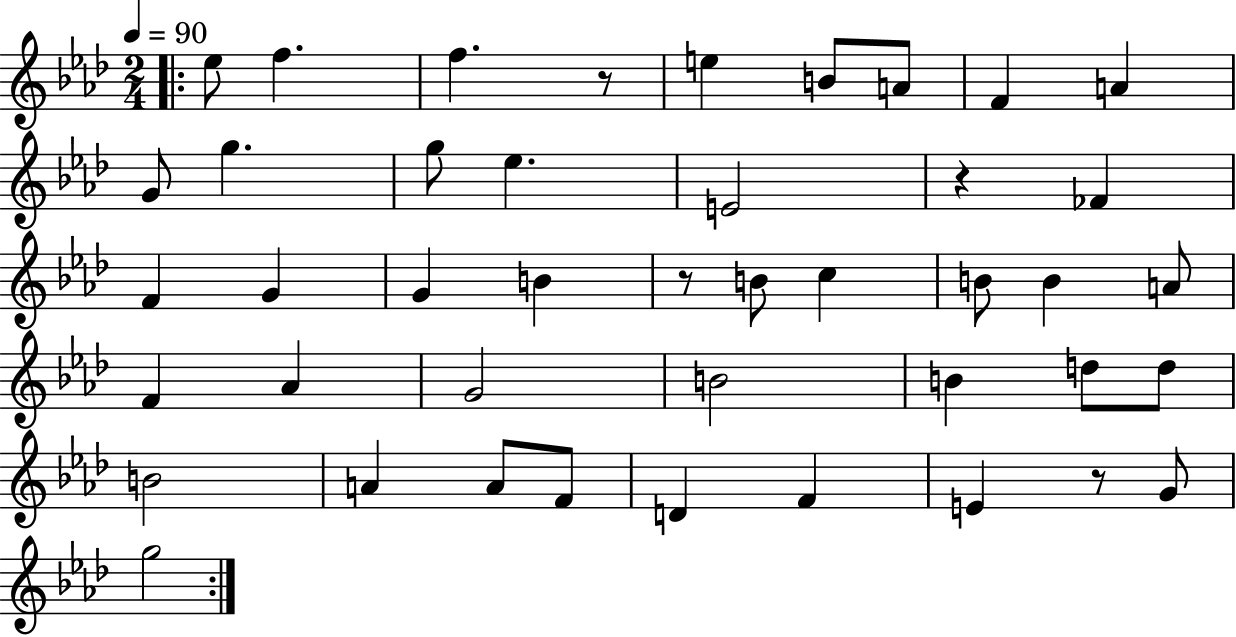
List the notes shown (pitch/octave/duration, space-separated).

Eb5/e F5/q. F5/q. R/e E5/q B4/e A4/e F4/q A4/q G4/e G5/q. G5/e Eb5/q. E4/h R/q Fb4/q F4/q G4/q G4/q B4/q R/e B4/e C5/q B4/e B4/q A4/e F4/q Ab4/q G4/h B4/h B4/q D5/e D5/e B4/h A4/q A4/e F4/e D4/q F4/q E4/q R/e G4/e G5/h